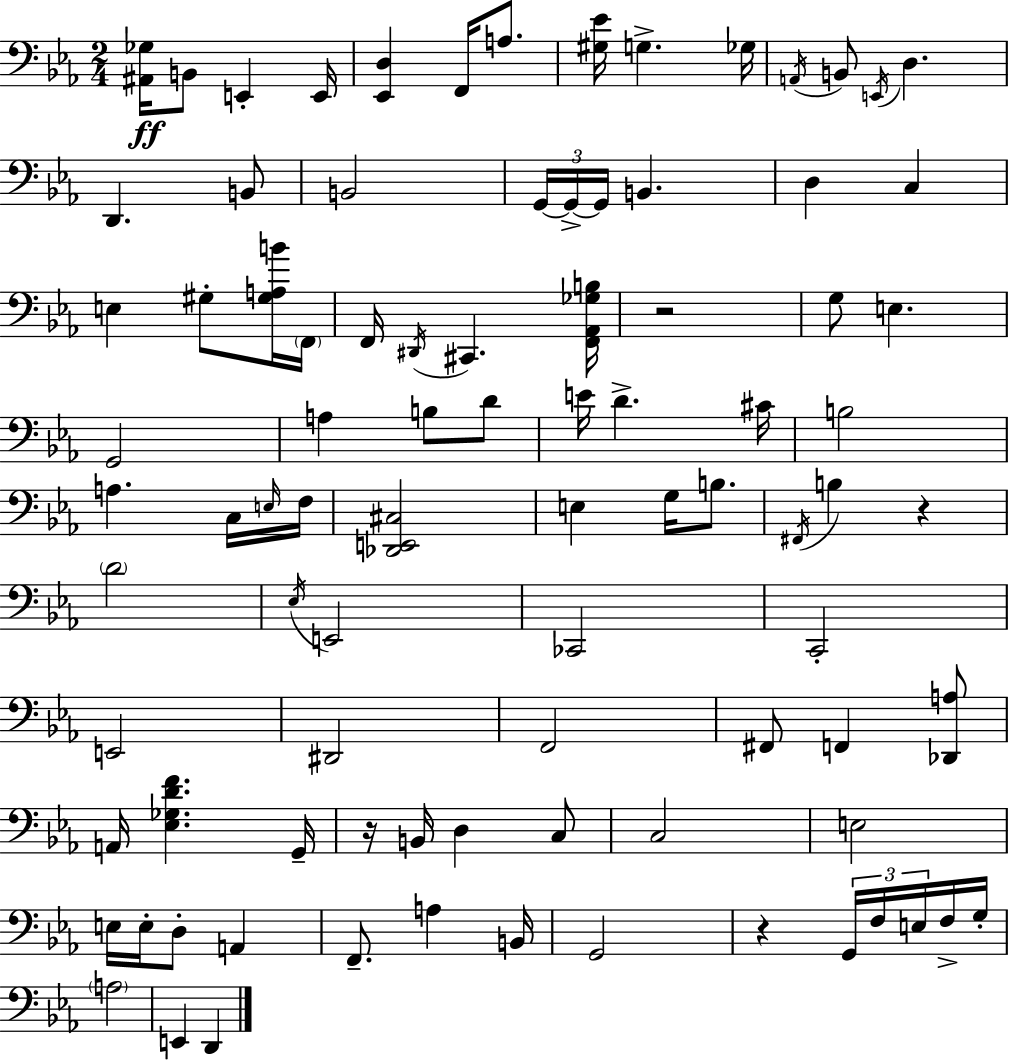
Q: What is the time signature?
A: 2/4